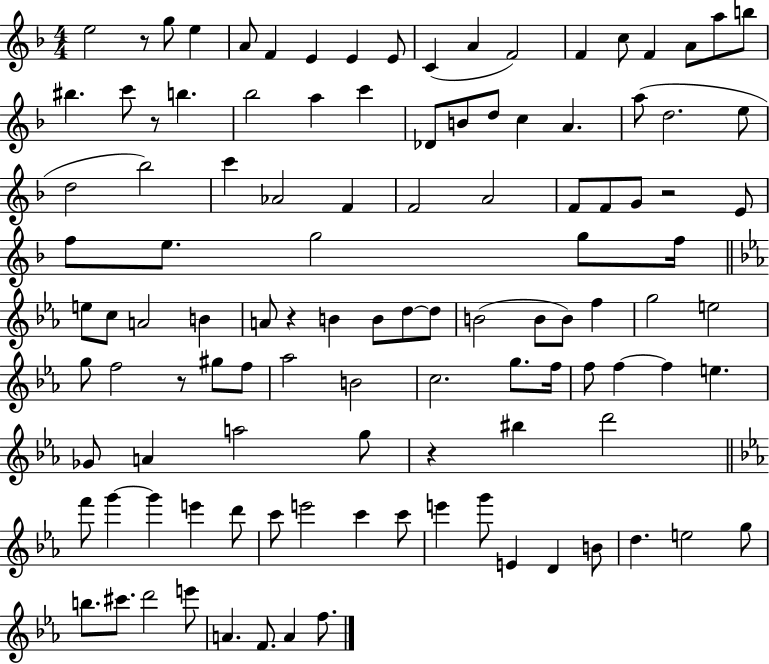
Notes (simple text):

E5/h R/e G5/e E5/q A4/e F4/q E4/q E4/q E4/e C4/q A4/q F4/h F4/q C5/e F4/q A4/e A5/e B5/e B#5/q. C6/e R/e B5/q. Bb5/h A5/q C6/q Db4/e B4/e D5/e C5/q A4/q. A5/e D5/h. E5/e D5/h Bb5/h C6/q Ab4/h F4/q F4/h A4/h F4/e F4/e G4/e R/h E4/e F5/e E5/e. G5/h G5/e F5/s E5/e C5/e A4/h B4/q A4/e R/q B4/q B4/e D5/e D5/e B4/h B4/e B4/e F5/q G5/h E5/h G5/e F5/h R/e G#5/e F5/e Ab5/h B4/h C5/h. G5/e. F5/s F5/e F5/q F5/q E5/q. Gb4/e A4/q A5/h G5/e R/q B#5/q D6/h F6/e G6/q G6/q E6/q D6/e C6/e E6/h C6/q C6/e E6/q G6/e E4/q D4/q B4/e D5/q. E5/h G5/e B5/e. C#6/e. D6/h E6/e A4/q. F4/e. A4/q F5/e.